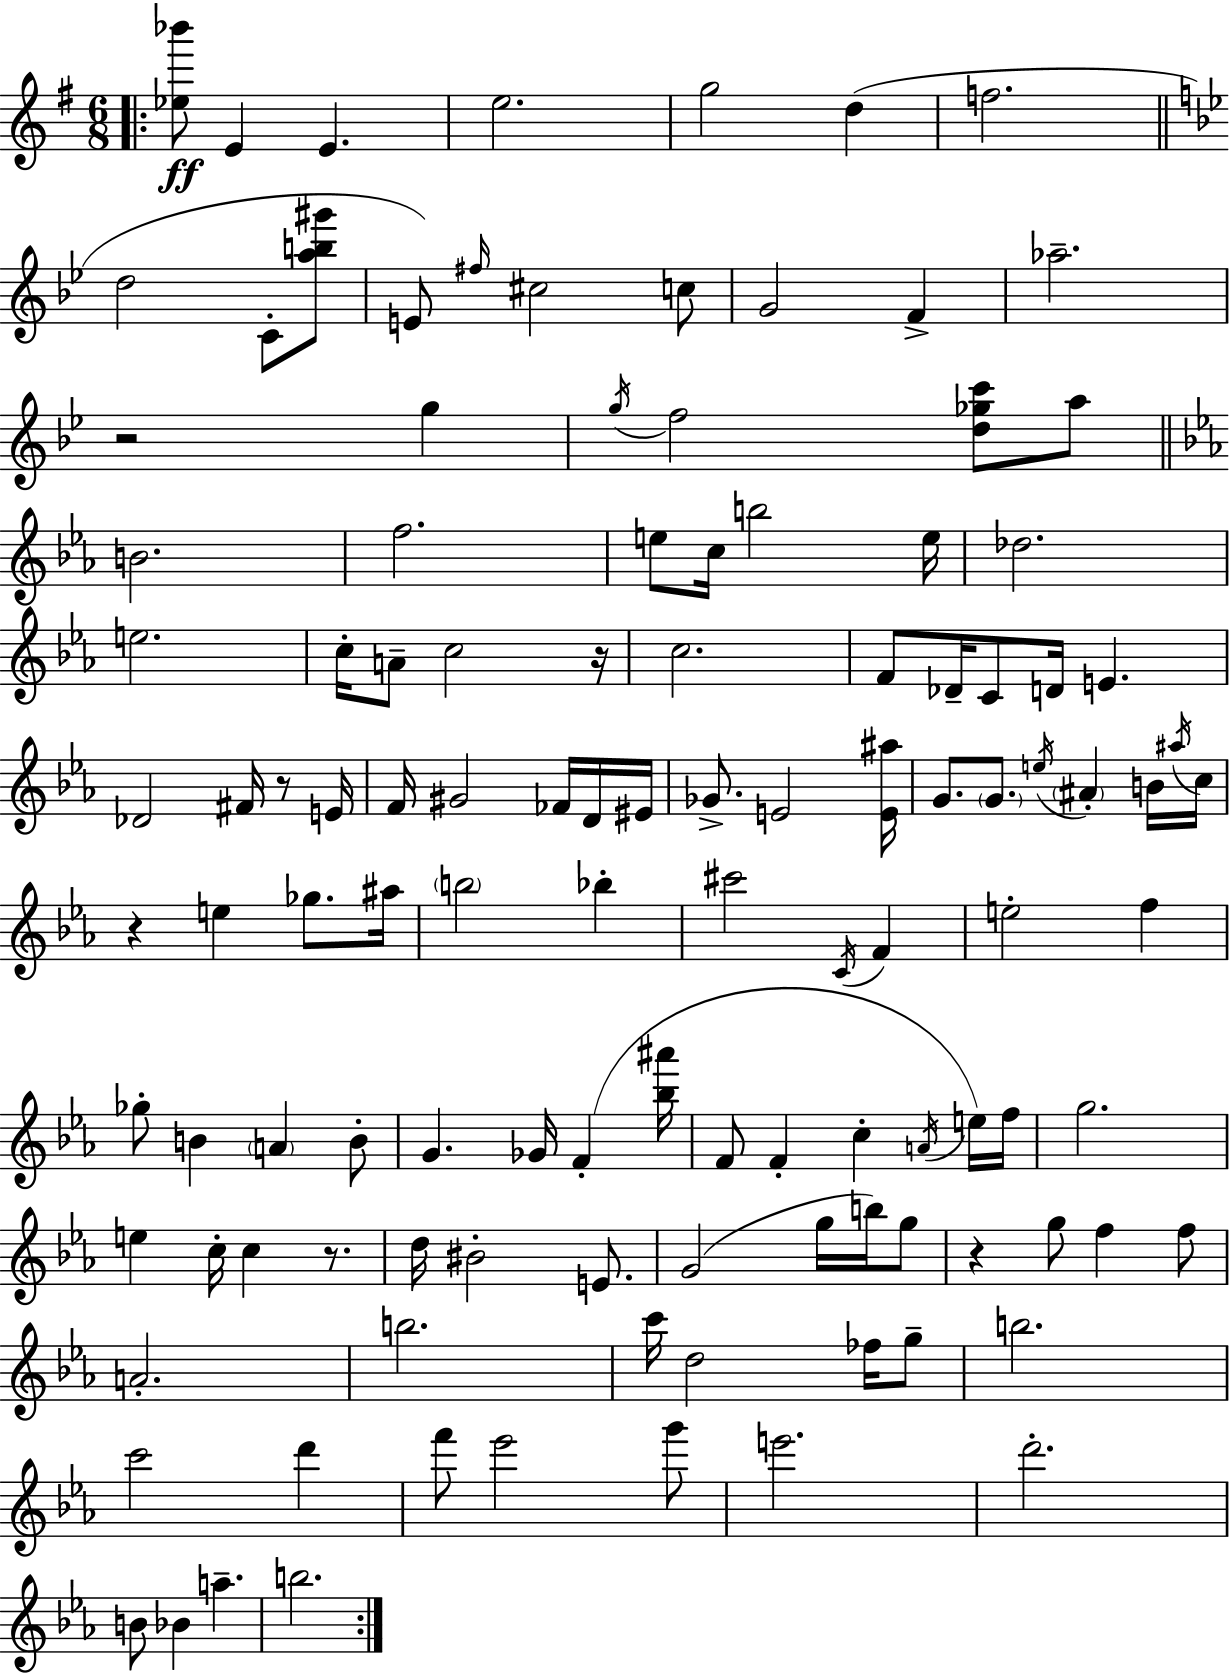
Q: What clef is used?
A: treble